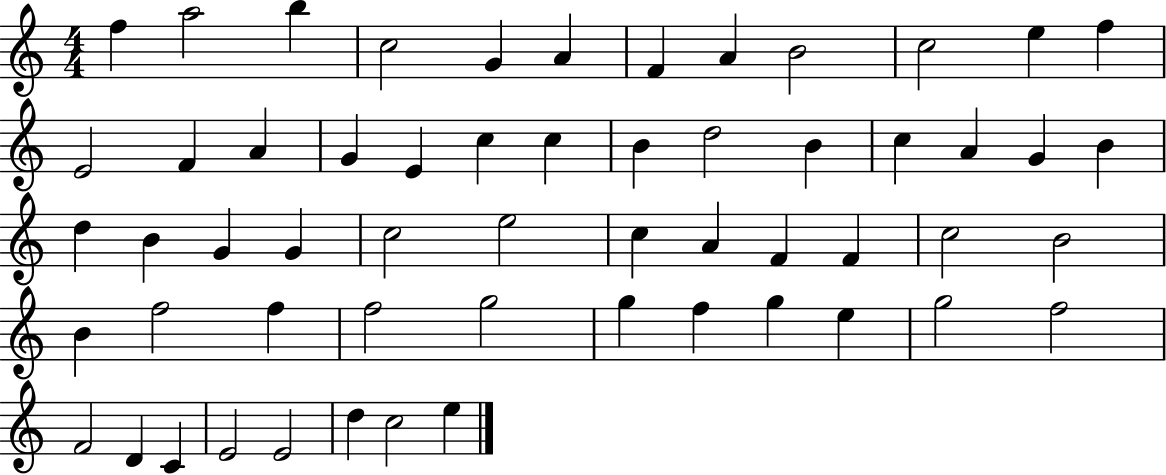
X:1
T:
M:4/4
L:1/8
K:C
f2 a4 b2 | c4 G2 A2 | F2 A2 B4 | c4 e2 f2 |
E4 F2 A2 | G2 E2 c2 c2 | B2 d4 B2 | c2 A2 G2 B2 |
d2 B2 G2 G2 | c4 e4 | c2 A2 F2 F2 | c4 B4 |
B2 f4 f2 | f4 g4 | g2 f2 g2 e2 | g4 f4 |
F4 D2 C2 | E4 E4 | d2 c4 e2 |]